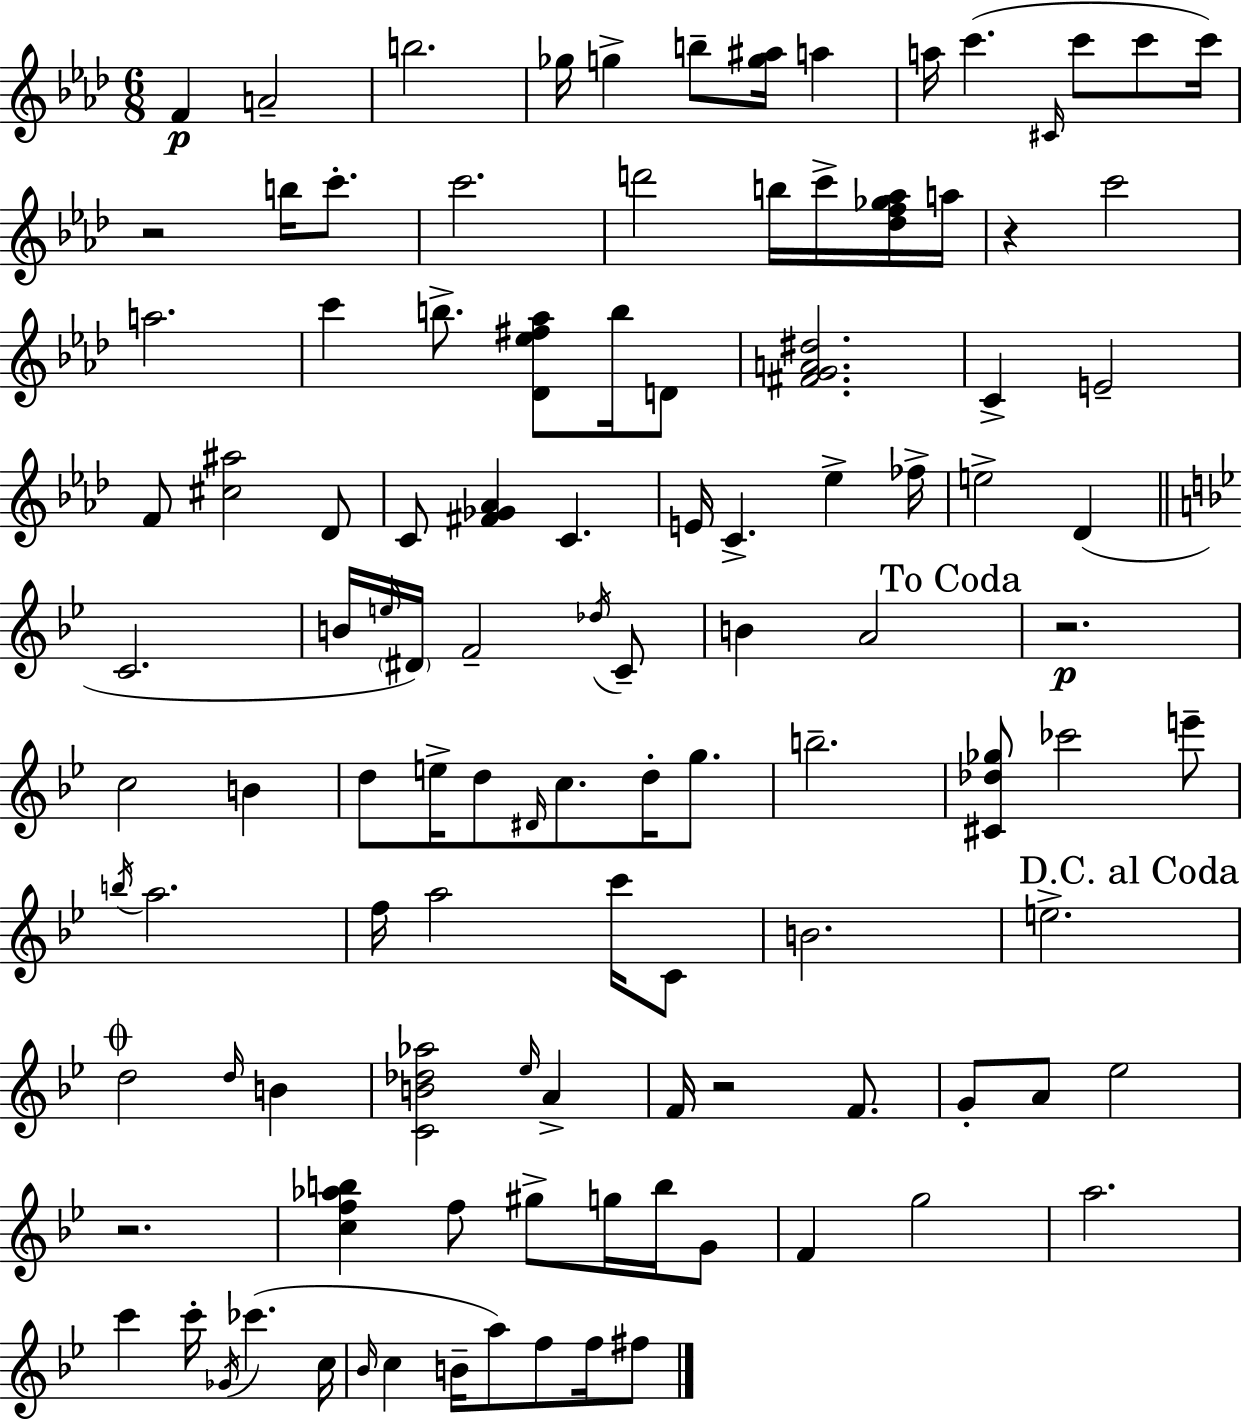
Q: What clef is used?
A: treble